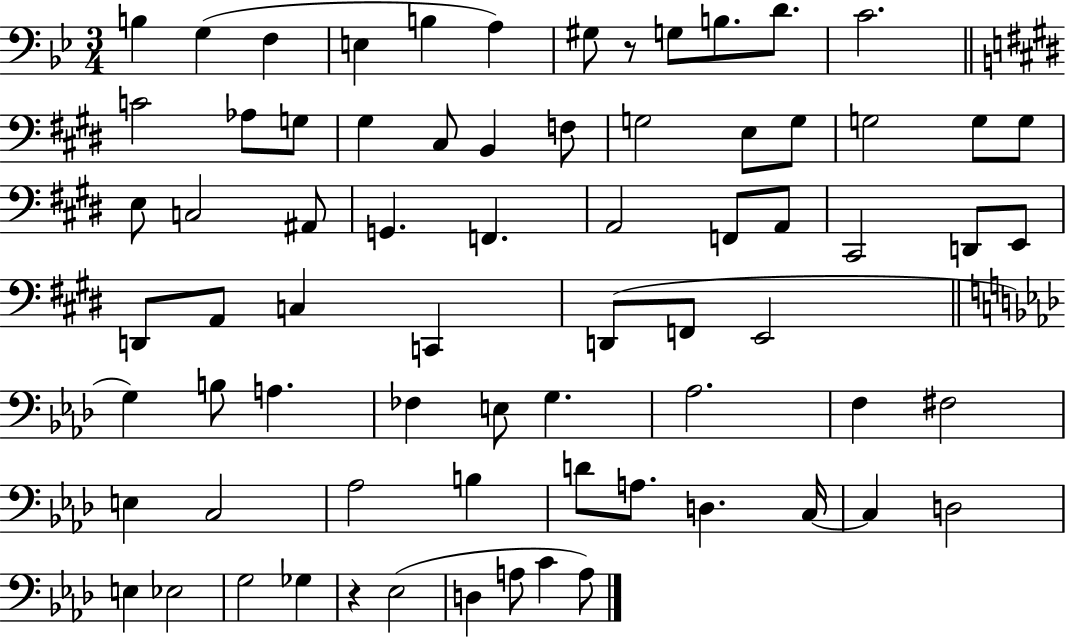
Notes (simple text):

B3/q G3/q F3/q E3/q B3/q A3/q G#3/e R/e G3/e B3/e. D4/e. C4/h. C4/h Ab3/e G3/e G#3/q C#3/e B2/q F3/e G3/h E3/e G3/e G3/h G3/e G3/e E3/e C3/h A#2/e G2/q. F2/q. A2/h F2/e A2/e C#2/h D2/e E2/e D2/e A2/e C3/q C2/q D2/e F2/e E2/h G3/q B3/e A3/q. Fb3/q E3/e G3/q. Ab3/h. F3/q F#3/h E3/q C3/h Ab3/h B3/q D4/e A3/e. D3/q. C3/s C3/q D3/h E3/q Eb3/h G3/h Gb3/q R/q Eb3/h D3/q A3/e C4/q A3/e